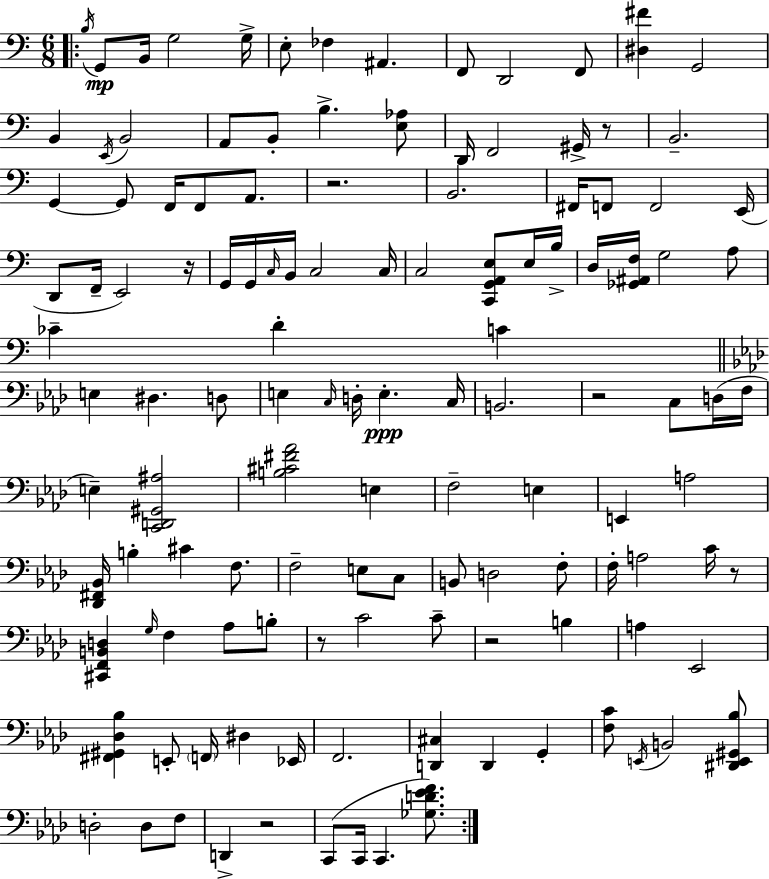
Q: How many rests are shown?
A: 8